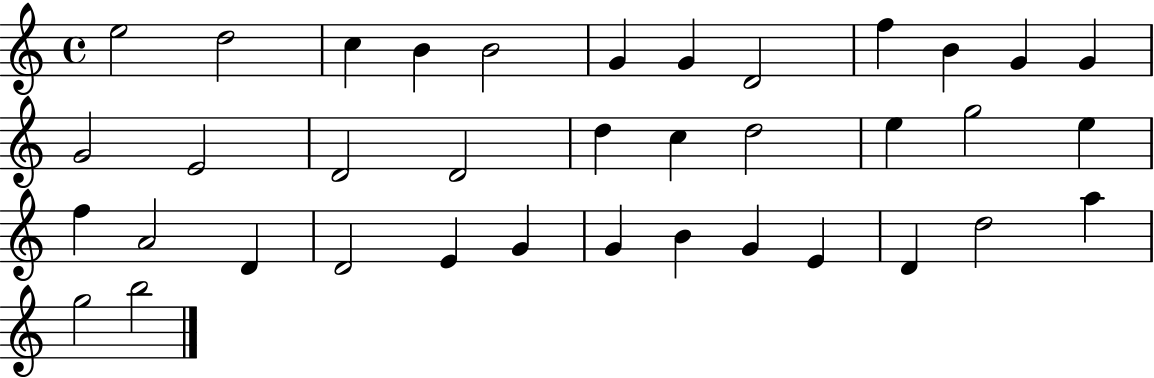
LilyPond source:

{
  \clef treble
  \time 4/4
  \defaultTimeSignature
  \key c \major
  e''2 d''2 | c''4 b'4 b'2 | g'4 g'4 d'2 | f''4 b'4 g'4 g'4 | \break g'2 e'2 | d'2 d'2 | d''4 c''4 d''2 | e''4 g''2 e''4 | \break f''4 a'2 d'4 | d'2 e'4 g'4 | g'4 b'4 g'4 e'4 | d'4 d''2 a''4 | \break g''2 b''2 | \bar "|."
}